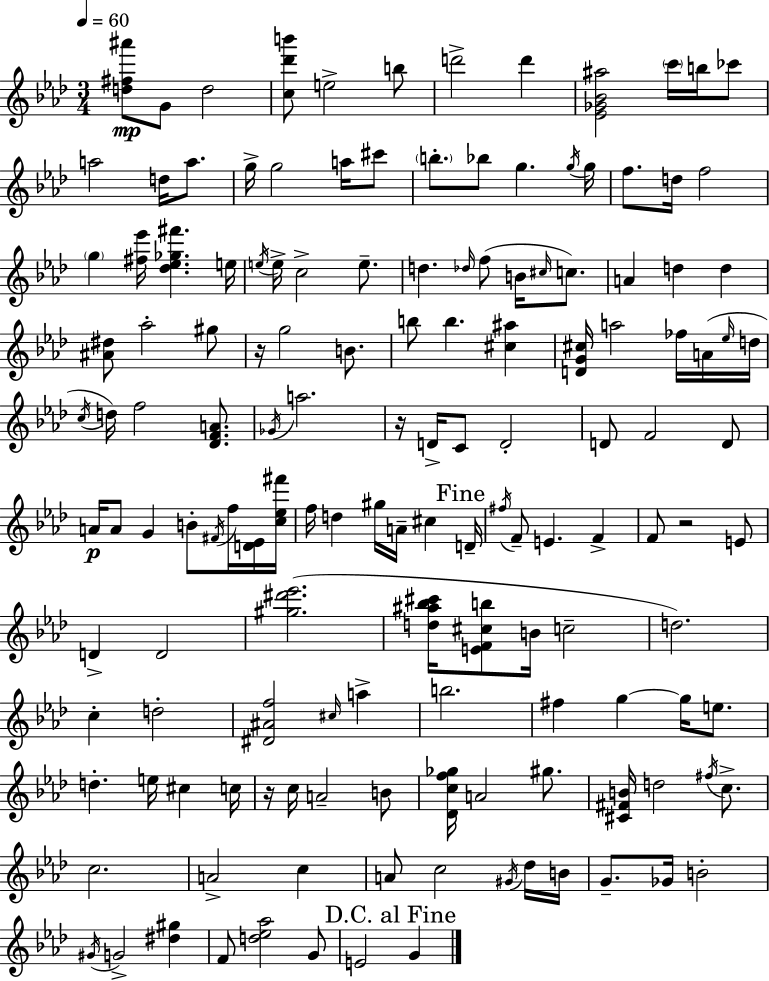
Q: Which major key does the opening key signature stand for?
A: Ab major